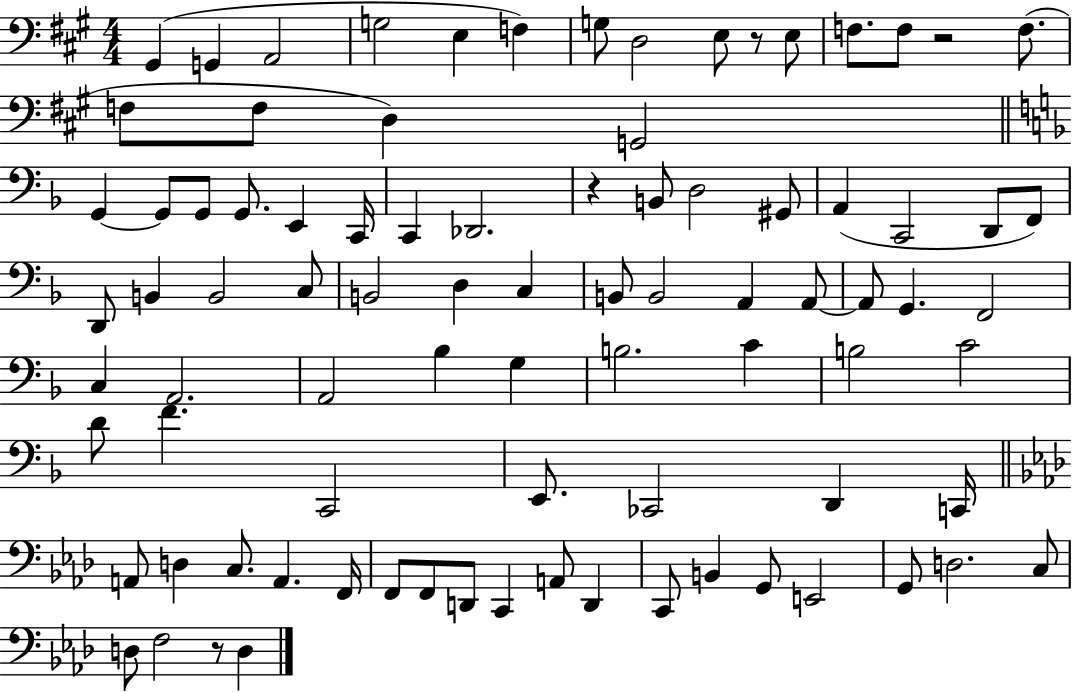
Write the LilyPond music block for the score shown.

{
  \clef bass
  \numericTimeSignature
  \time 4/4
  \key a \major
  gis,4( g,4 a,2 | g2 e4 f4) | g8 d2 e8 r8 e8 | f8. f8 r2 f8.( | \break f8 f8 d4) g,2 | \bar "||" \break \key d \minor g,4~ g,8 g,8 g,8. e,4 c,16 | c,4 des,2. | r4 b,8 d2 gis,8 | a,4( c,2 d,8 f,8) | \break d,8 b,4 b,2 c8 | b,2 d4 c4 | b,8 b,2 a,4 a,8~ | a,8 g,4. f,2 | \break c4 a,2. | a,2 bes4 g4 | b2. c'4 | b2 c'2 | \break d'8 f'4. c,2 | e,8. ces,2 d,4 c,16 | \bar "||" \break \key aes \major a,8 d4 c8. a,4. f,16 | f,8 f,8 d,8 c,4 a,8 d,4 | c,8 b,4 g,8 e,2 | g,8 d2. c8 | \break d8 f2 r8 d4 | \bar "|."
}